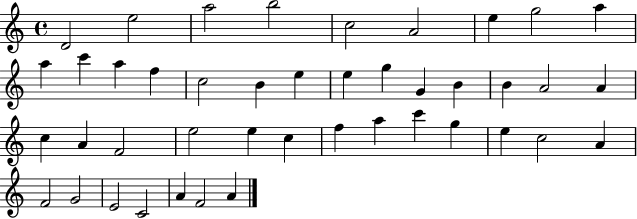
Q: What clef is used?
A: treble